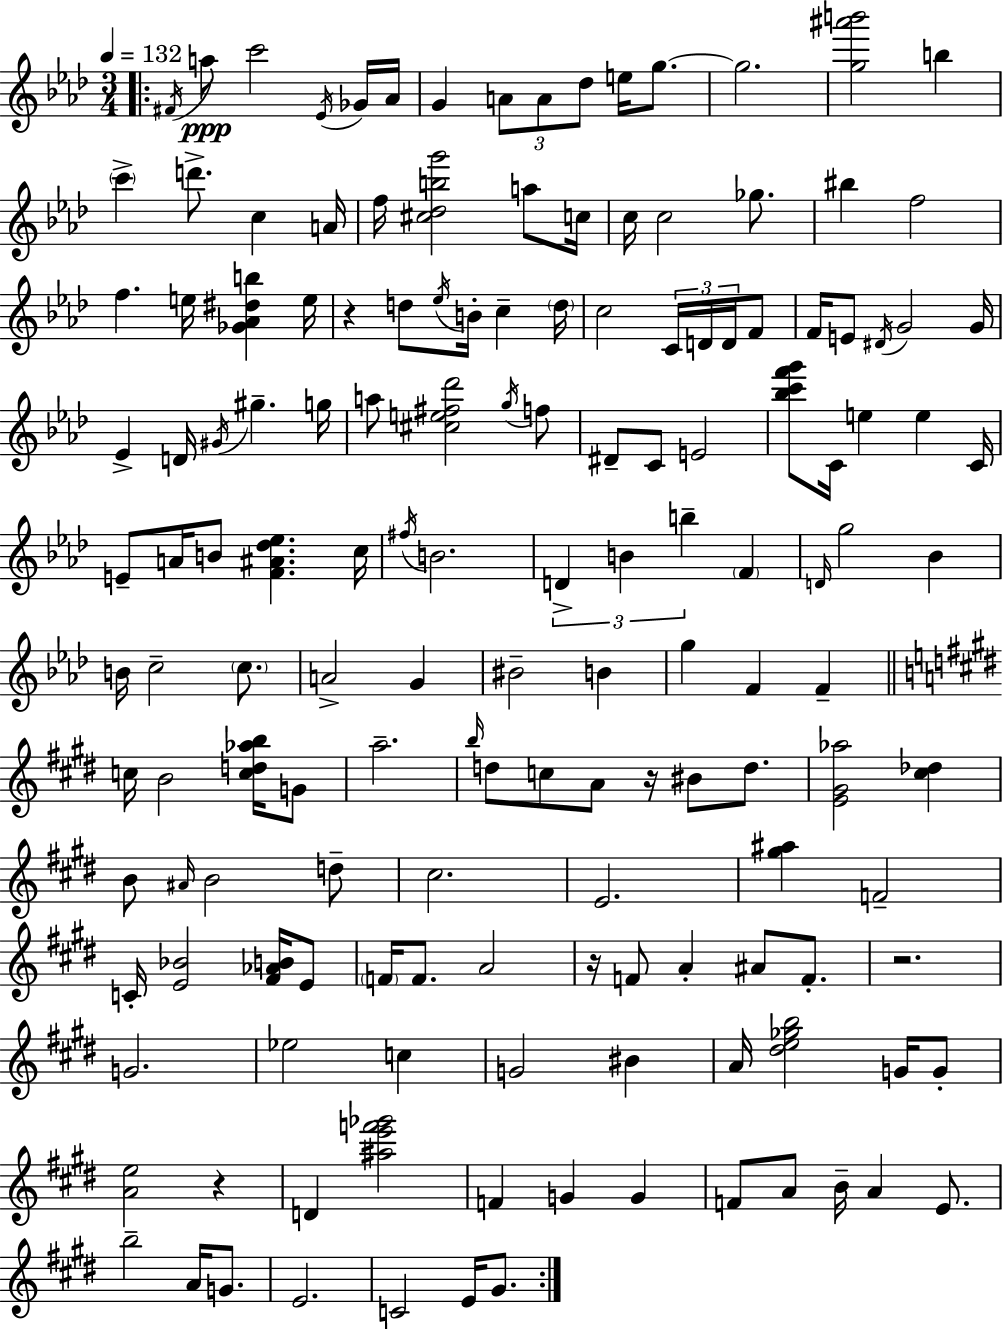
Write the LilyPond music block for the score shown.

{
  \clef treble
  \numericTimeSignature
  \time 3/4
  \key f \minor
  \tempo 4 = 132
  \repeat volta 2 { \bar ".|:" \acciaccatura { fis'16 }\ppp a''8 c'''2 \acciaccatura { ees'16 } ges'16 aes'16 | g'4 \tuplet 3/2 { a'8 a'8 des''8 } e''16 g''8.~ | g''2. | <g'' ais''' b'''>2 b''4 | \break \parenthesize c'''4-> d'''8.-> c''4 a'16 | f''16 <cis'' des'' b'' g'''>2 a''8 c''16 | c''16 c''2 ges''8. | bis''4 f''2 | \break f''4. e''16 <ges' aes' dis'' b''>4 e''16 | r4 d''8 \acciaccatura { ees''16 } b'16-. c''4-- \parenthesize d''16 | c''2 \tuplet 3/2 { c'16 d'16 d'16 } f'8 | f'16 e'8 \acciaccatura { dis'16 } g'2 g'16 | \break ees'4-> d'16 \acciaccatura { gis'16 } gis''4.-- g''16 | a''8 <cis'' e'' fis'' des'''>2 \acciaccatura { g''16 } f''8 | dis'8-- c'8 e'2 | <bes'' c''' f''' g'''>8 c'16 e''4 e''4 c'16 | \break e'8-- a'16 b'8 <f' ais' des'' ees''>4. c''16 | \acciaccatura { fis''16 } b'2. | \tuplet 3/2 { d'4-> b'4 b''4-- } \parenthesize f'4 | \grace { d'16 } g''2 bes'4 | \break b'16 c''2-- \parenthesize c''8. | a'2-> g'4 | bis'2-- b'4 | g''4 f'4 f'4-- | \break \bar "||" \break \key e \major c''16 b'2 <c'' d'' aes'' b''>16 g'8 | a''2.-- | \grace { b''16 } d''8 c''8 a'8 r16 bis'8 d''8. | <e' gis' aes''>2 <cis'' des''>4 | \break b'8 \grace { ais'16 } b'2 d''8-- | cis''2. | e'2. | <gis'' ais''>4 f'2-- | \break c'16-. <e' bes'>2 <fis' aes' b'>16 e'8 | \parenthesize f'16 f'8. a'2 | r16 f'8 a'4-. ais'8 f'8.-. | r2. | \break g'2. | ees''2 c''4 | g'2 bis'4 | a'16 <dis'' e'' ges'' b''>2 g'16 g'8-. | \break <a' e''>2 r4 | d'4 <ais'' e''' f''' ges'''>2 | f'4 g'4 g'4 | f'8 a'8 b'16-- a'4 e'8. | \break b''2-- a'16 g'8. | e'2. | c'2 e'16 gis'8. | }
}